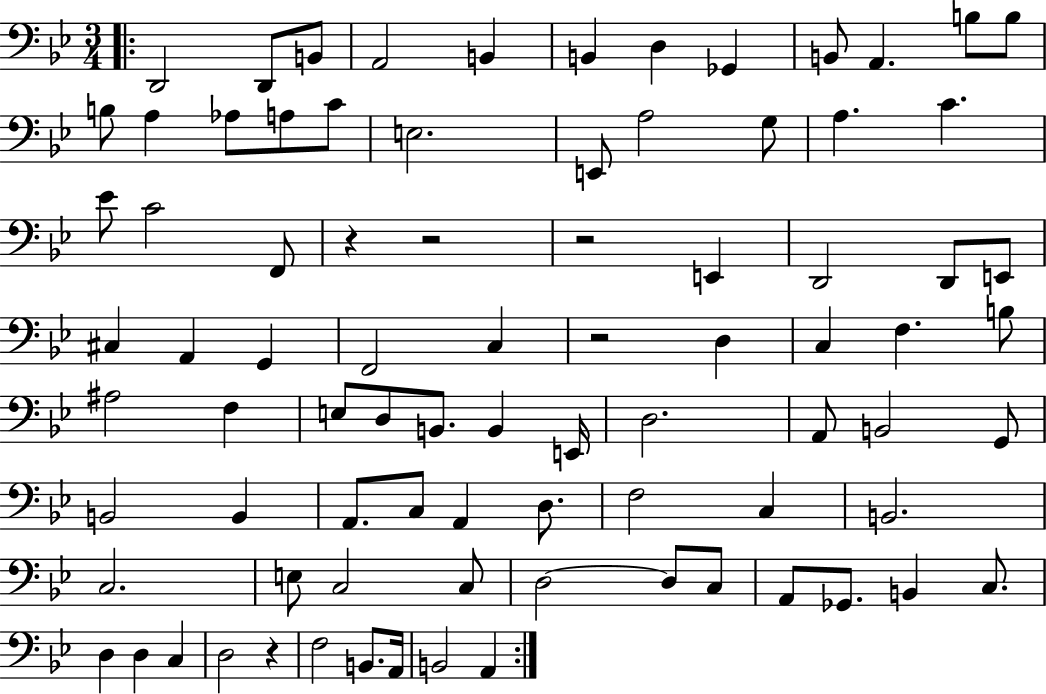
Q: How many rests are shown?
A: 5